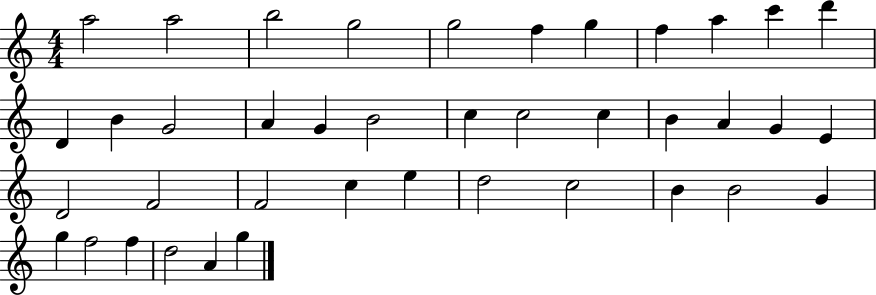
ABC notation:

X:1
T:
M:4/4
L:1/8
K:C
a4 a4 | b4 g4 | g4 f2 g2 | f2 a2 c'2 d'2 |
D2 B2 G4 | A2 G2 B4 | c2 c4 c2 | B2 A2 G2 E2 |
D4 F4 | F4 c2 e2 | d4 c4 | B2 B4 G2 |
g2 f4 f2 | d4 A2 g2 |]